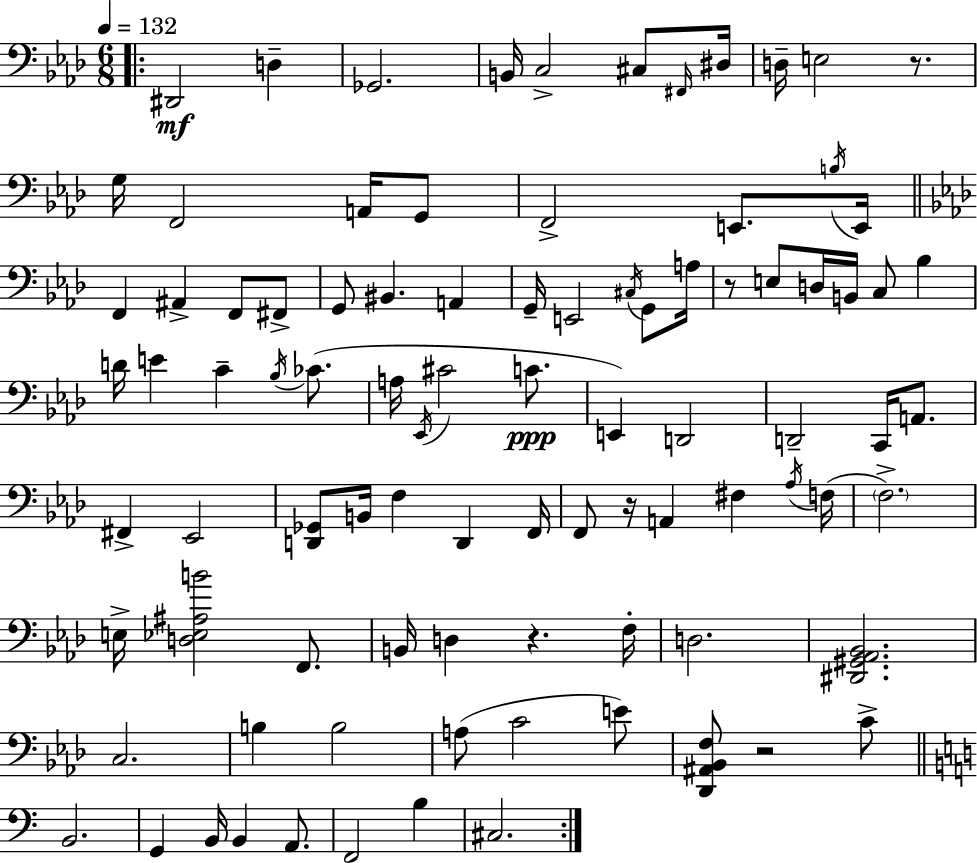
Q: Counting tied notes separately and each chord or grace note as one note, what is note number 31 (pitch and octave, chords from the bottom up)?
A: E3